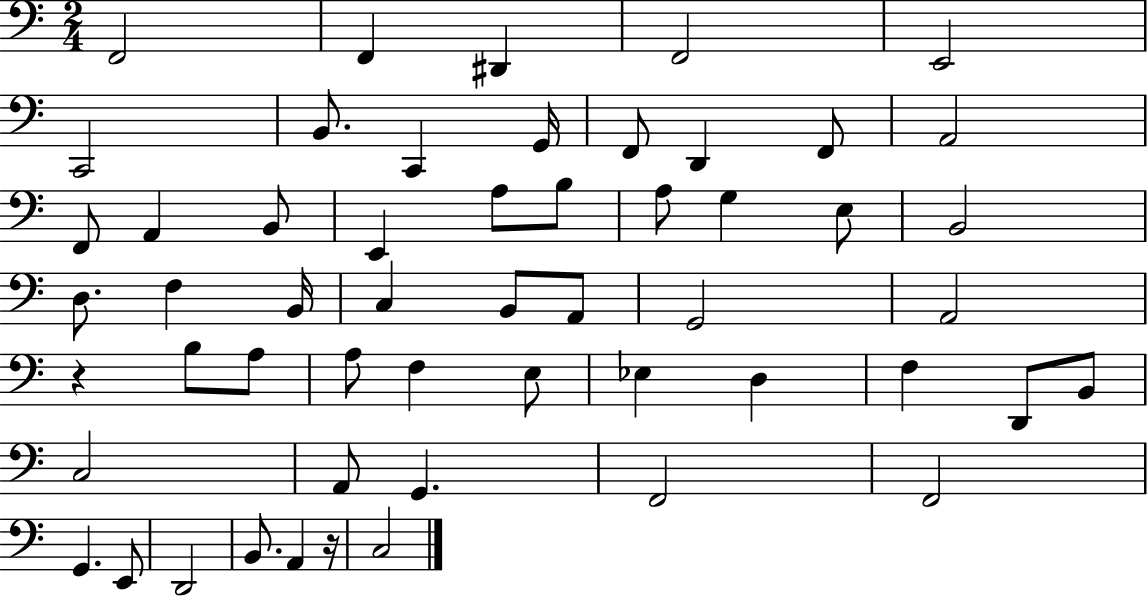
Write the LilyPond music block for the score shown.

{
  \clef bass
  \numericTimeSignature
  \time 2/4
  \key c \major
  f,2 | f,4 dis,4 | f,2 | e,2 | \break c,2 | b,8. c,4 g,16 | f,8 d,4 f,8 | a,2 | \break f,8 a,4 b,8 | e,4 a8 b8 | a8 g4 e8 | b,2 | \break d8. f4 b,16 | c4 b,8 a,8 | g,2 | a,2 | \break r4 b8 a8 | a8 f4 e8 | ees4 d4 | f4 d,8 b,8 | \break c2 | a,8 g,4. | f,2 | f,2 | \break g,4. e,8 | d,2 | b,8. a,4 r16 | c2 | \break \bar "|."
}